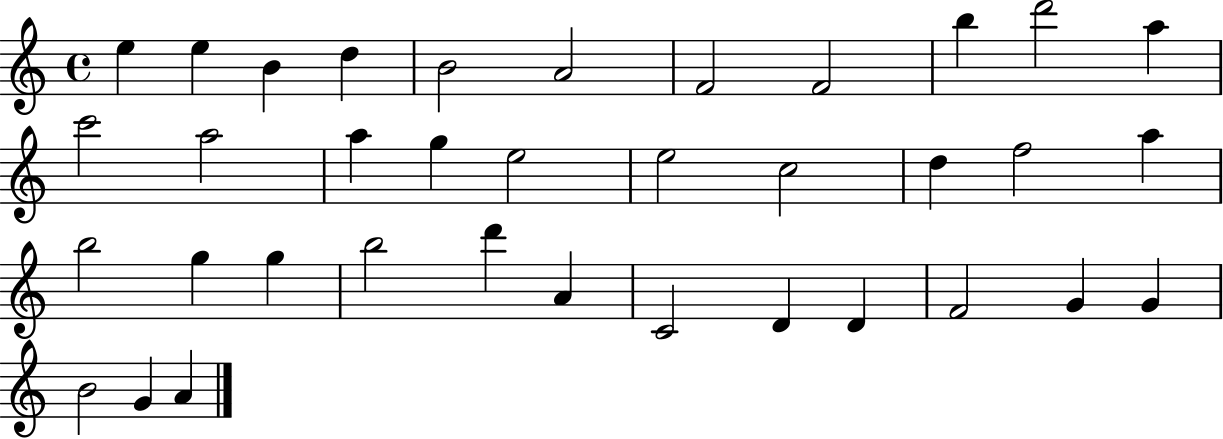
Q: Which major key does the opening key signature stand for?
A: C major